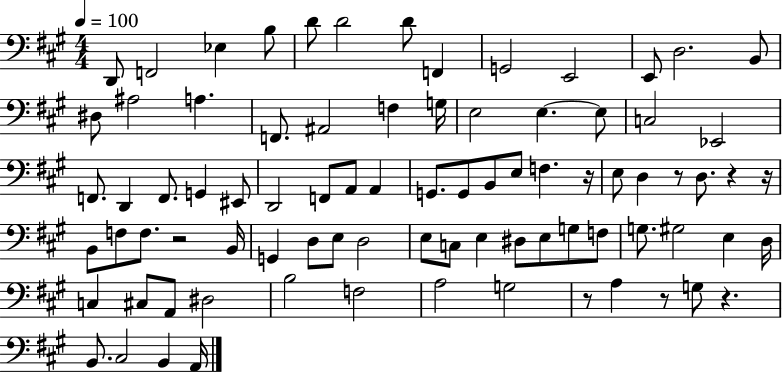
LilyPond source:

{
  \clef bass
  \numericTimeSignature
  \time 4/4
  \key a \major
  \tempo 4 = 100
  d,8 f,2 ees4 b8 | d'8 d'2 d'8 f,4 | g,2 e,2 | e,8 d2. b,8 | \break dis8 ais2 a4. | f,8. ais,2 f4 g16 | e2 e4.~ e8 | c2 ees,2 | \break f,8. d,4 f,8. g,4 eis,8 | d,2 f,8 a,8 a,4 | g,8. g,8 b,8 e8 f4. r16 | e8 d4 r8 d8. r4 r16 | \break b,8 f8 f8. r2 b,16 | g,4 d8 e8 d2 | e8 c8 e4 dis8 e8 g8 f8 | g8. gis2 e4 d16 | \break c4 cis8 a,8 dis2 | b2 f2 | a2 g2 | r8 a4 r8 g8 r4. | \break b,8. cis2 b,4 a,16 | \bar "|."
}